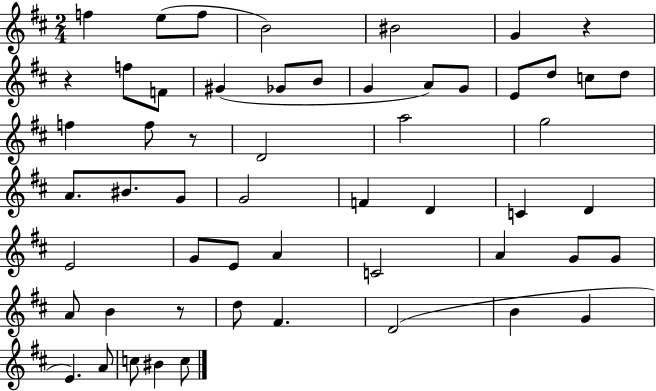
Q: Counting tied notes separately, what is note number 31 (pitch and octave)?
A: D4